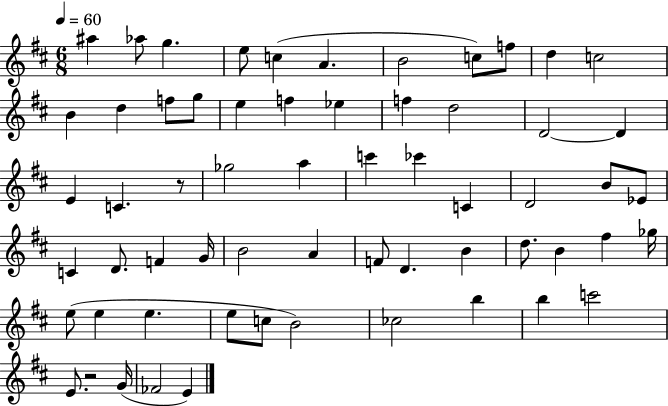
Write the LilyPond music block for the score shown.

{
  \clef treble
  \numericTimeSignature
  \time 6/8
  \key d \major
  \tempo 4 = 60
  ais''4 aes''8 g''4. | e''8 c''4( a'4. | b'2 c''8) f''8 | d''4 c''2 | \break b'4 d''4 f''8 g''8 | e''4 f''4 ees''4 | f''4 d''2 | d'2~ d'4 | \break e'4 c'4. r8 | ges''2 a''4 | c'''4 ces'''4 c'4 | d'2 b'8 ees'8 | \break c'4 d'8. f'4 g'16 | b'2 a'4 | f'8 d'4. b'4 | d''8. b'4 fis''4 ges''16 | \break e''8( e''4 e''4. | e''8 c''8 b'2) | ces''2 b''4 | b''4 c'''2 | \break e'8. r2 g'16( | fes'2 e'4) | \bar "|."
}